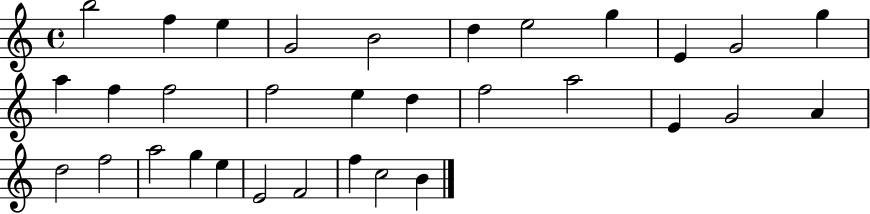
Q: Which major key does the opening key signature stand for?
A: C major